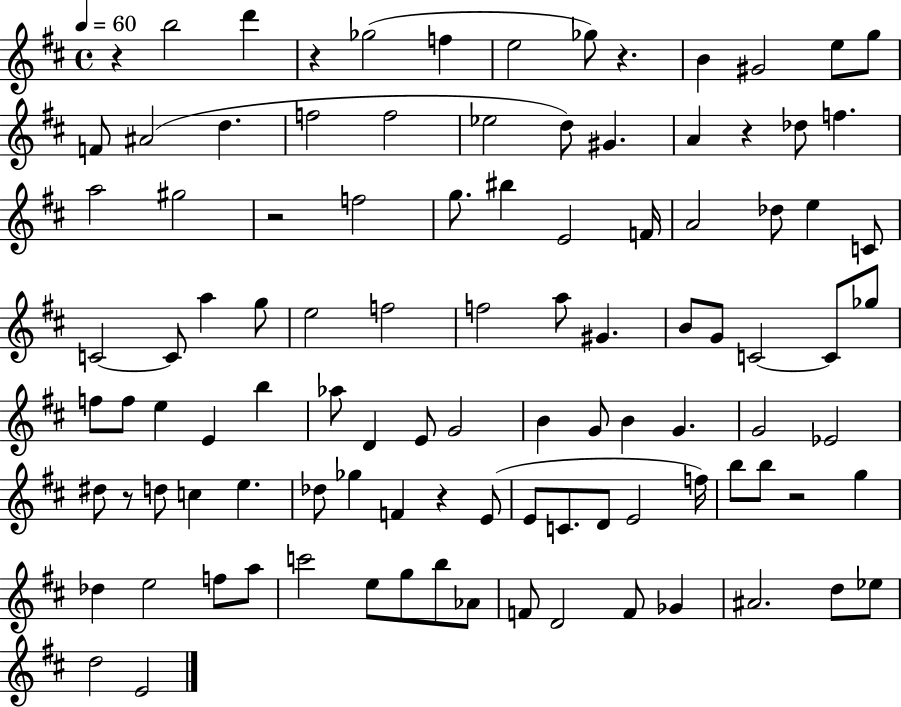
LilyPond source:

{
  \clef treble
  \time 4/4
  \defaultTimeSignature
  \key d \major
  \tempo 4 = 60
  r4 b''2 d'''4 | r4 ges''2( f''4 | e''2 ges''8) r4. | b'4 gis'2 e''8 g''8 | \break f'8 ais'2( d''4. | f''2 f''2 | ees''2 d''8) gis'4. | a'4 r4 des''8 f''4. | \break a''2 gis''2 | r2 f''2 | g''8. bis''4 e'2 f'16 | a'2 des''8 e''4 c'8 | \break c'2~ c'8 a''4 g''8 | e''2 f''2 | f''2 a''8 gis'4. | b'8 g'8 c'2~ c'8 ges''8 | \break f''8 f''8 e''4 e'4 b''4 | aes''8 d'4 e'8 g'2 | b'4 g'8 b'4 g'4. | g'2 ees'2 | \break dis''8 r8 d''8 c''4 e''4. | des''8 ges''4 f'4 r4 e'8( | e'8 c'8. d'8 e'2 f''16) | b''8 b''8 r2 g''4 | \break des''4 e''2 f''8 a''8 | c'''2 e''8 g''8 b''8 aes'8 | f'8 d'2 f'8 ges'4 | ais'2. d''8 ees''8 | \break d''2 e'2 | \bar "|."
}